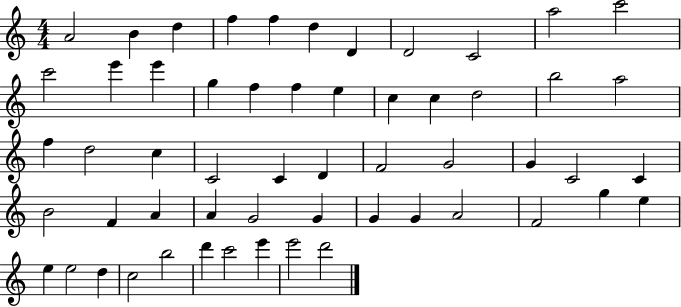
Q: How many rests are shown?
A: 0